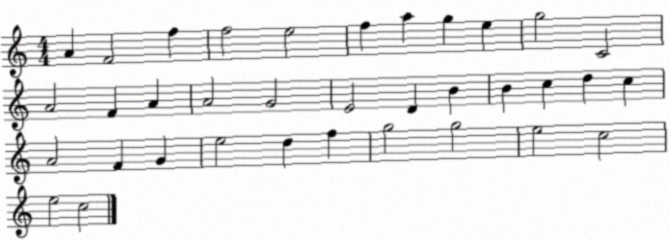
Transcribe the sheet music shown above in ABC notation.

X:1
T:
M:4/4
L:1/8
K:C
A2 F4 f2 | f4 e4 | f2 a2 g2 e2 | g4 C4 |
A4 F2 A2 | A4 G4 | E4 D2 B2 | B2 c2 d2 c2 |
A4 F2 G2 | e4 d2 f2 | g4 g4 | e4 c4 |
e4 c4 |]